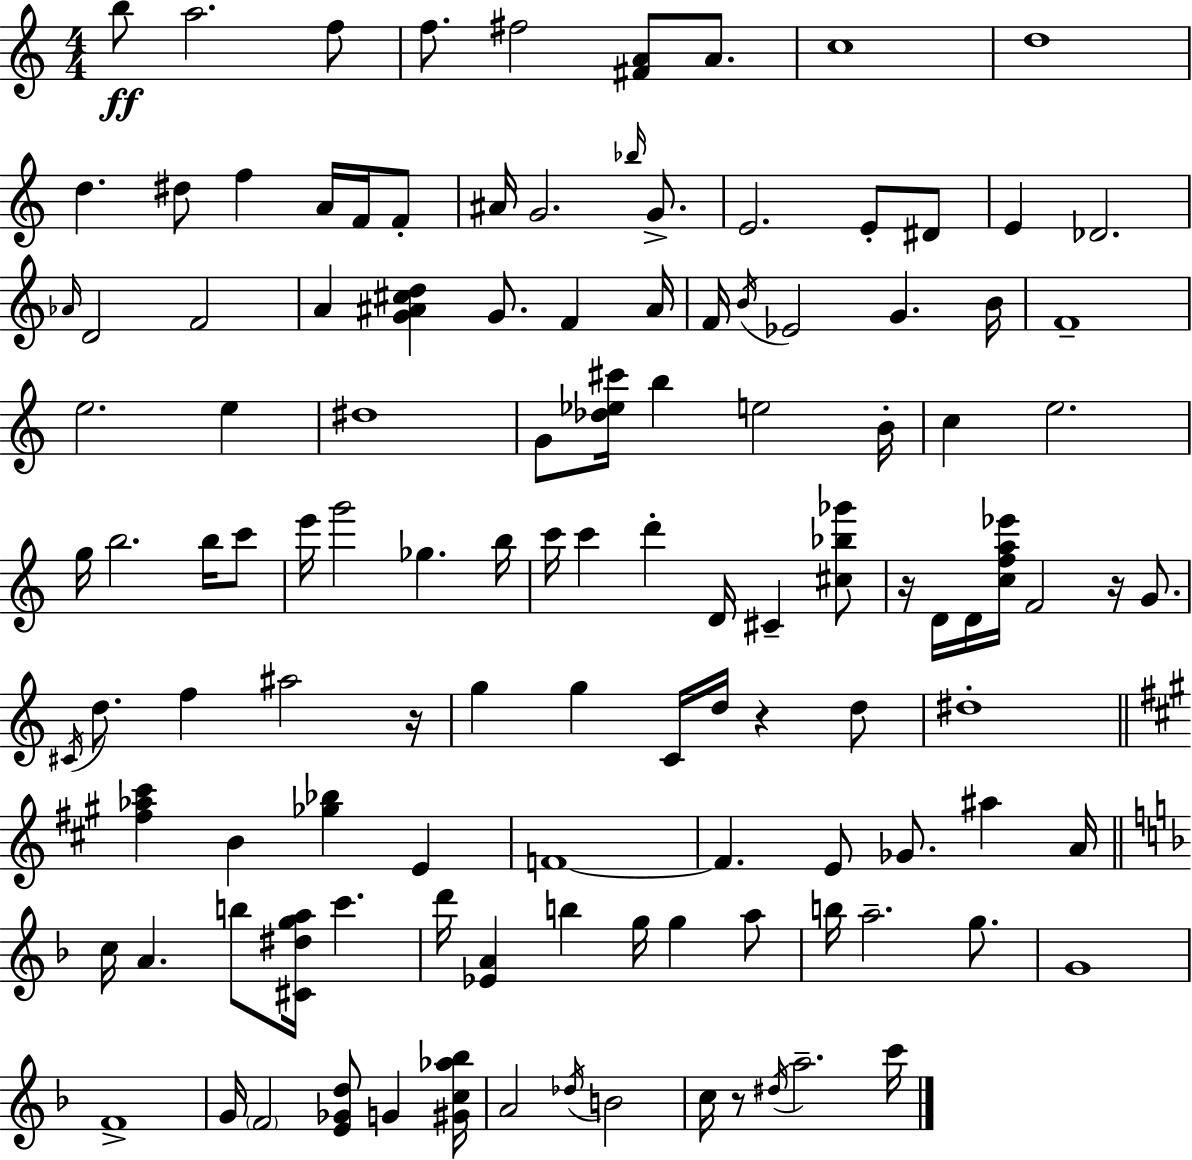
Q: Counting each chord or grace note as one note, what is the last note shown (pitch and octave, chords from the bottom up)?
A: C6